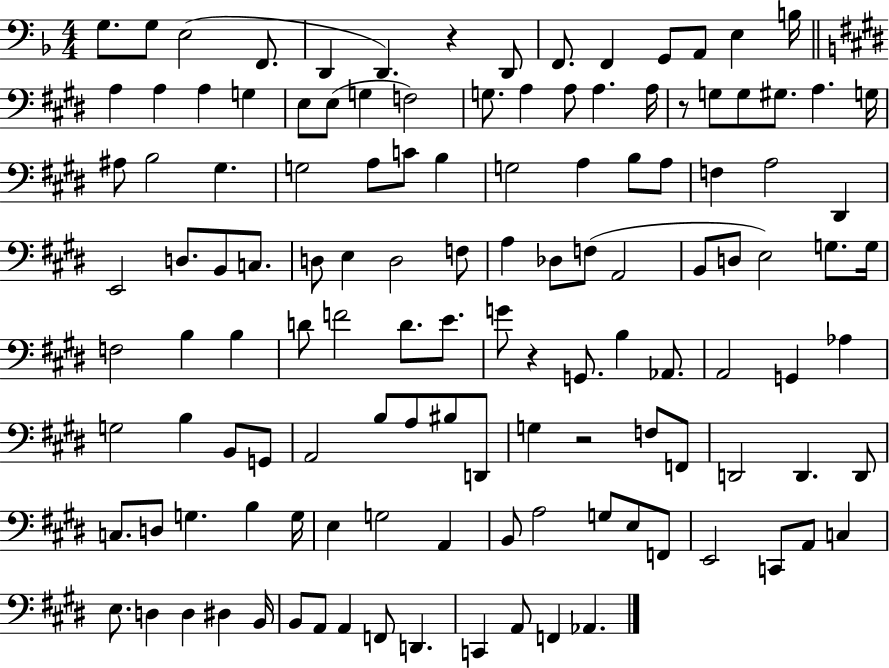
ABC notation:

X:1
T:
M:4/4
L:1/8
K:F clef=bass
G,3/2 G, (E,4 F,,3/2 | D,,2 D,,3) z2 D,, | F,,3/2 F,,2 G,, A,, E,2 =B,/2 ||
K:E clef=bass
A,2 A,2 A,2 =G,2 | E, (E, =G,2 =F,4) | =G,3/2 A,2 A, A,3 A,/2 | z =G, =G, ^G,3/2 A,3 =G,/2 |
^A, B,4 G,3 | =G,4 A, =C B,2 | =G,4 A,2 B, A, | =F,2 A,4 D,,2 |
E,,4 =D,3/2 B,, =C,3/2 | =D, E,2 =D,4 =F, | A,2 _D, (=F, A,,4 | B,, =D, E,4) =G,3/2 =G,/2 |
=F,4 B,2 B,2 | =D =F4 =D3/2 E3/2 | =G z2 =G,,3/2 B,2 _A,,3/2 | A,,4 =G,,2 _A,2 |
=G,4 B,2 B,, =G,, | A,,4 B, A, ^B, =D,, | =G,2 z4 =F, =F,, | =D,,4 =D,,3 =D,, |
=C,3/2 =D, =G,3 B,2 =G,/2 | E,2 =G,4 A,,2 | B,, A,4 =G, E, =F,, | E,,4 =C,, A,, =C,2 |
E,3/2 =D,2 =D,2 ^D,2 B,,/2 | B,, A,, A,,2 =F,, =D,,3 | =C,,2 A,, =F,,2 _A,,3 |]